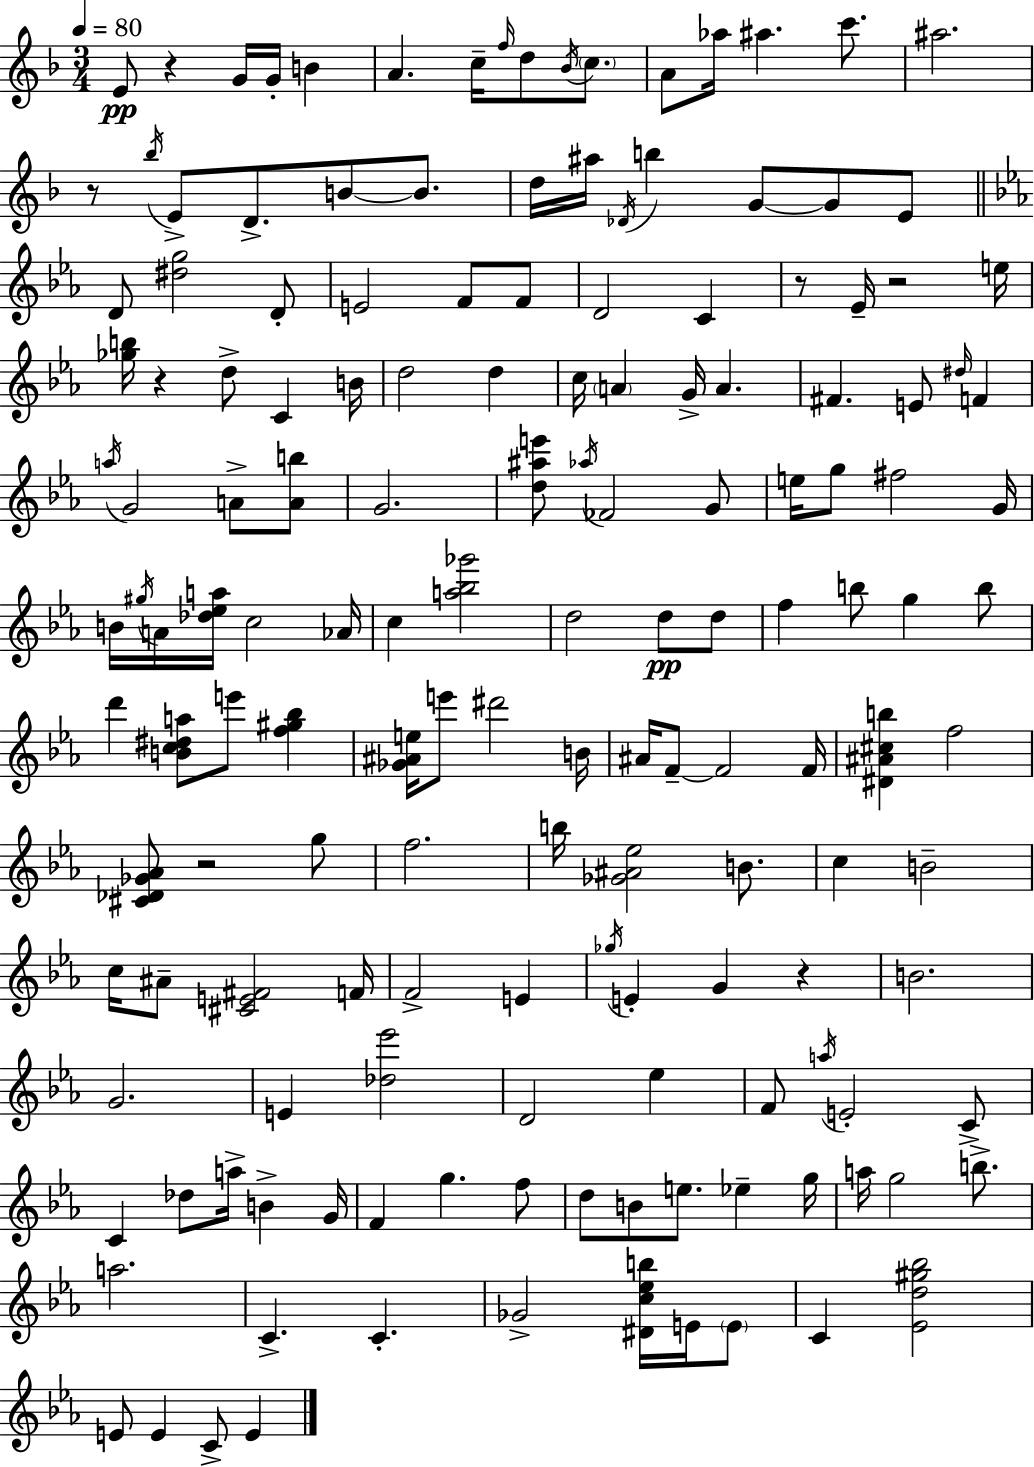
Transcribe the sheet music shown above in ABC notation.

X:1
T:
M:3/4
L:1/8
Q:1/4=80
K:F
!pp!E z2 G/2 .G/2 =B2 | A3 !tenuto!c/2 {f/2} d {/B/2} c3/2 | A _a/2 ^a3 c'3/2 | ^a6 |
z {/b/2} !accent!E !accent!D3/2 =B- =B3/2 | d/2 ^a/2 {/_D/2} =b2 G- G E ||
K:Cm
D [^dg]4 .=D | =E4 F F | D4 C2 | z !tenuto!E/2 z4 =e/2 |
[_g=b]/2 z2 !accent!d C2 =B/2 | d4 d2 | c/2 =A2 !accent!G/2 =A3 | ^F3 =E {^d/2} =F2 |
{/=a/2} G4 !accent!=A [=A=b] | G6 | [d^a=e'] {/_a/2} _F4 G | =e/2 g ^f4 G/2 |
=B/2 {/^g/2} =A/2 [_de=a]/2 c4 _A/2 | c2 [=ab_g']4 | d4 !pp!d d | f2 =b g2 =b |
d'2 [=Bc^d=a] =e' [f^g_b]2 | [_G^A=e]/2 =e' ^d'4 =B/2 | ^A/2 !tenuto!F- F4 F/2 | [^D^A^c=b]2 f4 |
[^C_D_GA] z4 =g | f6 | =b/2 [_G^Ae]4 =B3/2 | c2 !tenuto!=B4 |
c/2 !tenuto!^A [^C=E^F]4 =F/2 | !accent!F4 =E2 | {/_g/2} .=E2 =G2 z2 | =B6 |
G6 | =E2 [_d_e']4 | D4 e2 | F {/=a/2} .=E4 !accent!C |
C2 _d !accent!=a/2 !accent!=B2 G/2 | F2 g3 f | d =B =e3/2 !tenuto!_e2 g/2 | =a/2 g4 !accent!=b3/2 |
=a6 | !accent!C3 .C3 | !accent!_G4 [^Dce=b]/2 =E/2 =E | C2 [Ed^gb]4 |
=E =E2 !accent!C =E2 |]